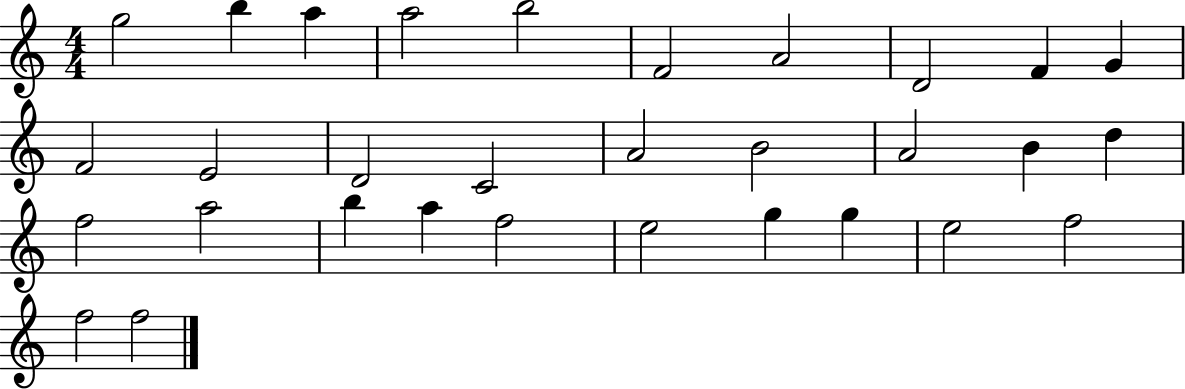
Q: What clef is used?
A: treble